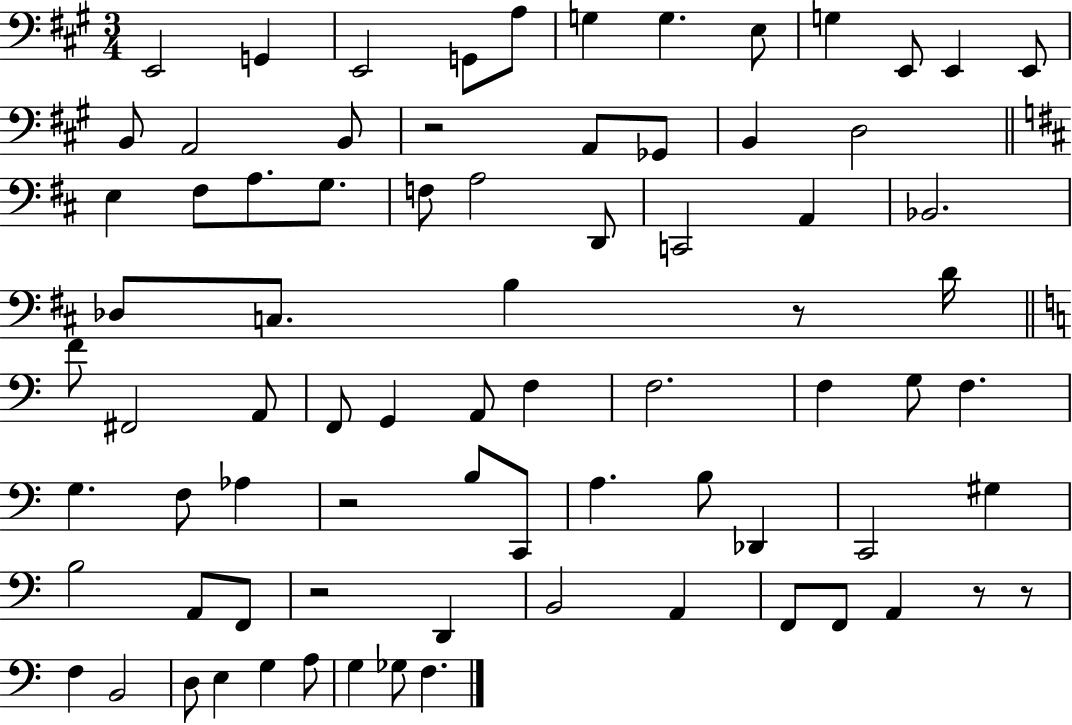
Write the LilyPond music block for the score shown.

{
  \clef bass
  \numericTimeSignature
  \time 3/4
  \key a \major
  e,2 g,4 | e,2 g,8 a8 | g4 g4. e8 | g4 e,8 e,4 e,8 | \break b,8 a,2 b,8 | r2 a,8 ges,8 | b,4 d2 | \bar "||" \break \key b \minor e4 fis8 a8. g8. | f8 a2 d,8 | c,2 a,4 | bes,2. | \break des8 c8. b4 r8 d'16 | \bar "||" \break \key a \minor f'8 fis,2 a,8 | f,8 g,4 a,8 f4 | f2. | f4 g8 f4. | \break g4. f8 aes4 | r2 b8 c,8 | a4. b8 des,4 | c,2 gis4 | \break b2 a,8 f,8 | r2 d,4 | b,2 a,4 | f,8 f,8 a,4 r8 r8 | \break f4 b,2 | d8 e4 g4 a8 | g4 ges8 f4. | \bar "|."
}